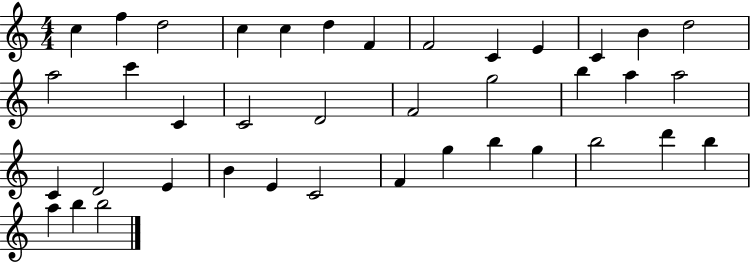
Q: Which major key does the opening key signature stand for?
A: C major